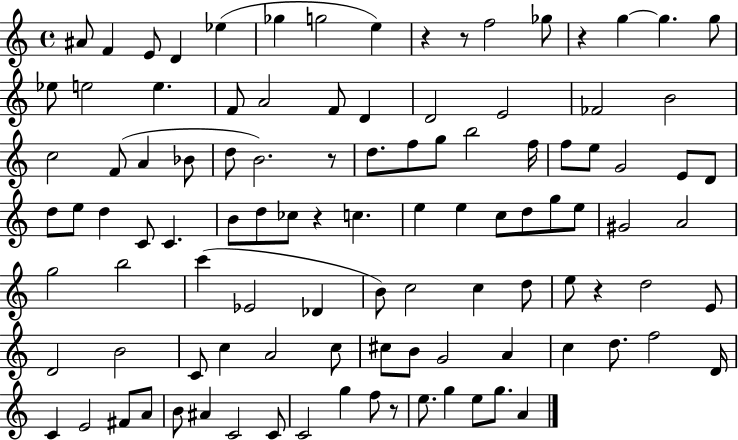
A#4/e F4/q E4/e D4/q Eb5/q Gb5/q G5/h E5/q R/q R/e F5/h Gb5/e R/q G5/q G5/q. G5/e Eb5/e E5/h E5/q. F4/e A4/h F4/e D4/q D4/h E4/h Fb4/h B4/h C5/h F4/e A4/q Bb4/e D5/e B4/h. R/e D5/e. F5/e G5/e B5/h F5/s F5/e E5/e G4/h E4/e D4/e D5/e E5/e D5/q C4/e C4/q. B4/e D5/e Cb5/e R/q C5/q. E5/q E5/q C5/e D5/e G5/e E5/e G#4/h A4/h G5/h B5/h C6/q Eb4/h Db4/q B4/e C5/h C5/q D5/e E5/e R/q D5/h E4/e D4/h B4/h C4/e C5/q A4/h C5/e C#5/e B4/e G4/h A4/q C5/q D5/e. F5/h D4/s C4/q E4/h F#4/e A4/e B4/e A#4/q C4/h C4/e C4/h G5/q F5/e R/e E5/e. G5/q E5/e G5/e. A4/q